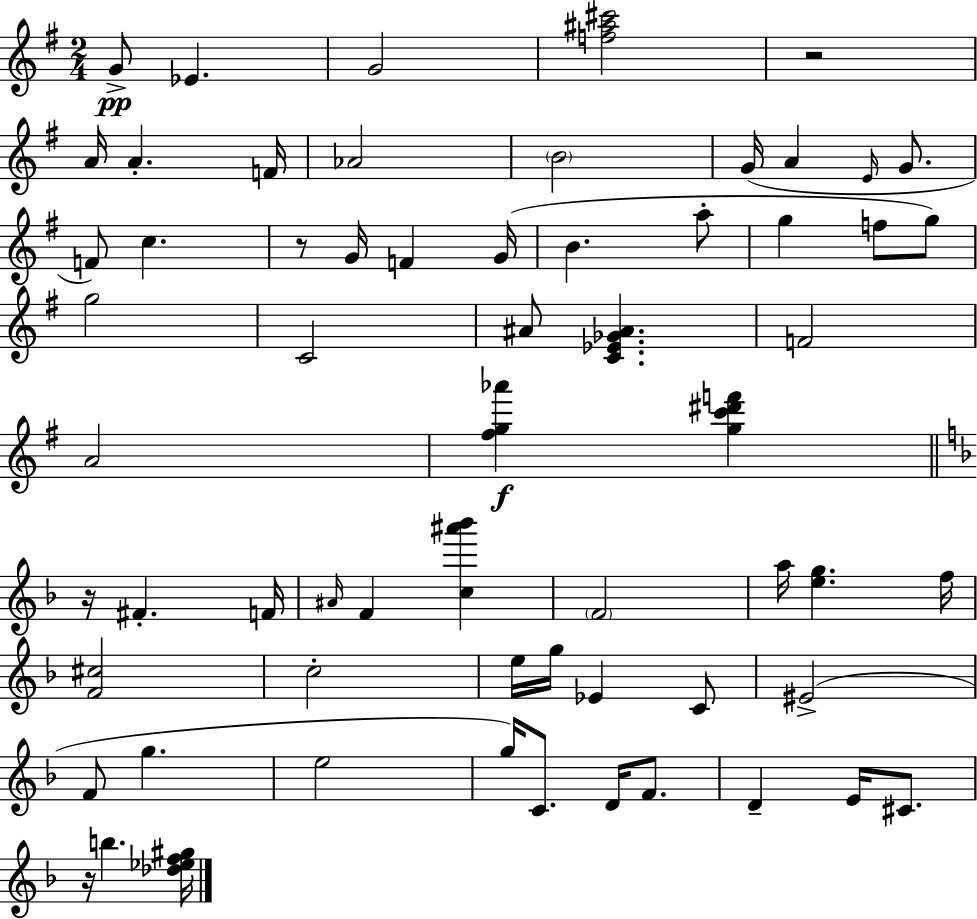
G4/e Eb4/q. G4/h [F5,A#5,C#6]/h R/h A4/s A4/q. F4/s Ab4/h B4/h G4/s A4/q {E4/s} G4/e. F4/e C5/q. R/e G4/s F4/q G4/s B4/q. A5/e G5/q F5/e G5/e G5/h C4/h A#4/e [C4,Eb4,Gb4,A#4]/q. F4/h A4/h [F#5,G5,Ab6]/q [G5,C6,D#6,F6]/q R/s F#4/q. F4/s {A#4/s} F4/q [C5,A#6,Bb6]/q F4/h A5/s [E5,G5]/q. F5/s [F4,C#5]/h C5/h E5/s G5/s Eb4/q C4/e E#4/h F4/e G5/q. E5/h G5/s C4/e. D4/s F4/e. D4/q E4/s C#4/e. R/s B5/q. [Db5,Eb5,F5,G#5]/s